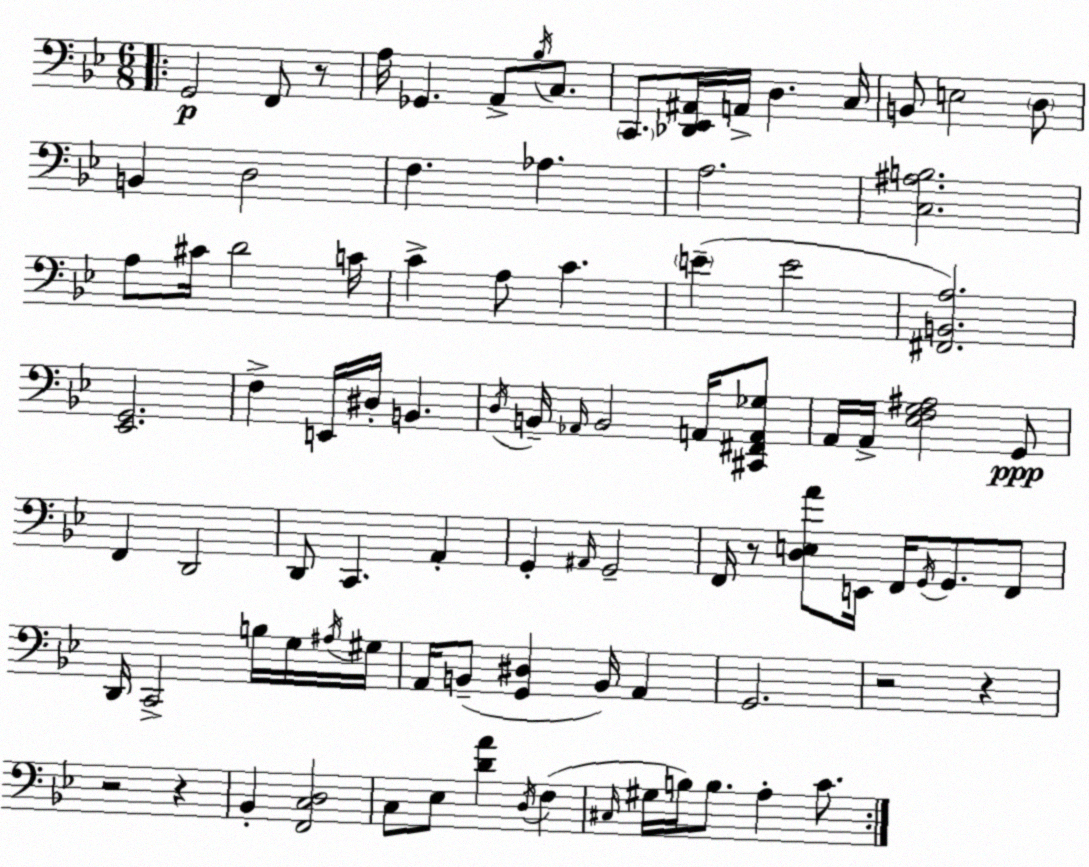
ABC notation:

X:1
T:
M:6/8
L:1/8
K:Bb clef=bass
|: !p!G,,4 F,, z | A,/2 _G,,3 !accent!A,, {/B,/2} C,3/2 | C,,3/2 [_D,,E,,^A,,]/2 !accent!=A,,/2 =D,3 C,/2 | =B,, =E,4 D, |
=B,,2 D,4 | F,3 _A,3 | A,6 | [C,^A,=B,]6 |
A, ^C/2 D4 =C/2 | !accent!C2 A, C3 | (!tenuto!=E2 =E4 | [^F,,=B,,A,]6) |
[E,,G,,]6 | !accent!F,2 =E,,/2 .^D,/2 =B,,3 | {/D,/2} !tenuto!=B,,/2 {_A,,/2} =B,,4 =A,,/2 [^C,,^F,,=A,,_G,] | A,,/2 !accent!A,,/2 [E,F,G,^A,]4 !ppp!G,, |
F,,2 D,,4 | D,, C,,3 .A,,2 | .G,,2 {^A,,/2} !tenuto!G,,4 | F,,/2 z [D,=E,A] =E,,/2 F,,/2 {/G,,/2} G,,3/2 F,, |
D,,/2 !accent!C,,4 =B,/2 G,/2 {/^A,/2} ^G,/2 | A,,/2 (!tenuto!=B,, [G,,^D,]2 =B,,/2) A,,2 | G,,6 | z4 z2 |
z4 z2 | .B,,2 [F,,C,D,]4 | C, E, [DA]2 {/D,/2} (F,2 | {^C,/2} ^G,/2 =B,/2) =B,3/2 .A,2 =C3/2 :|